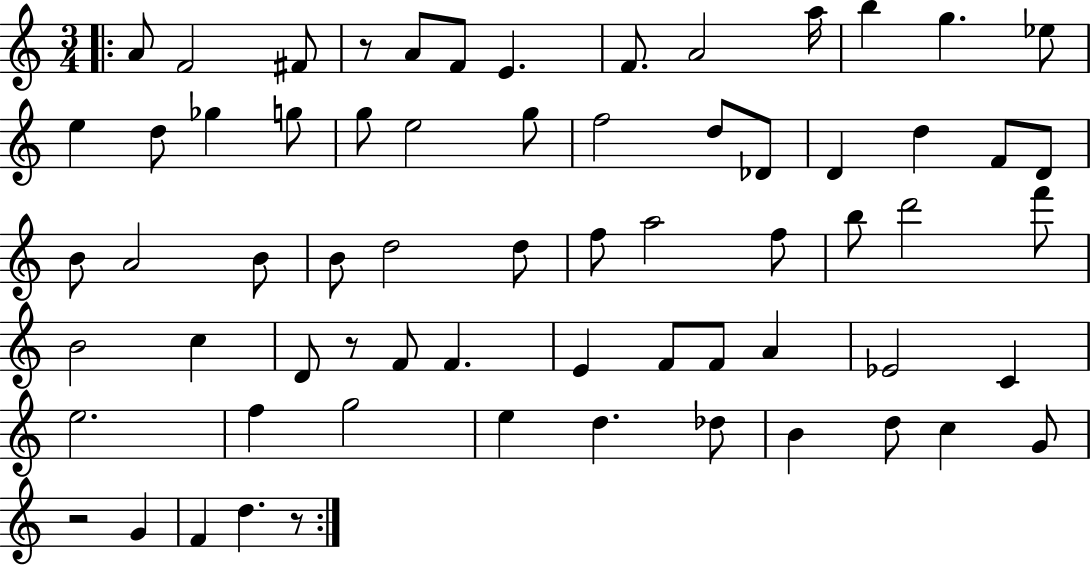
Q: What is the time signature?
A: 3/4